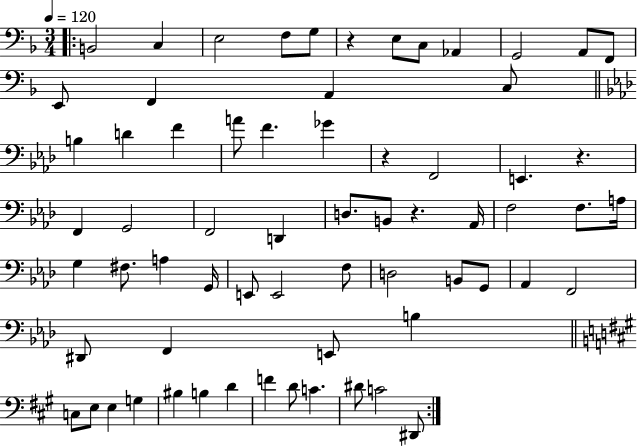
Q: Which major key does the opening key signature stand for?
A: F major